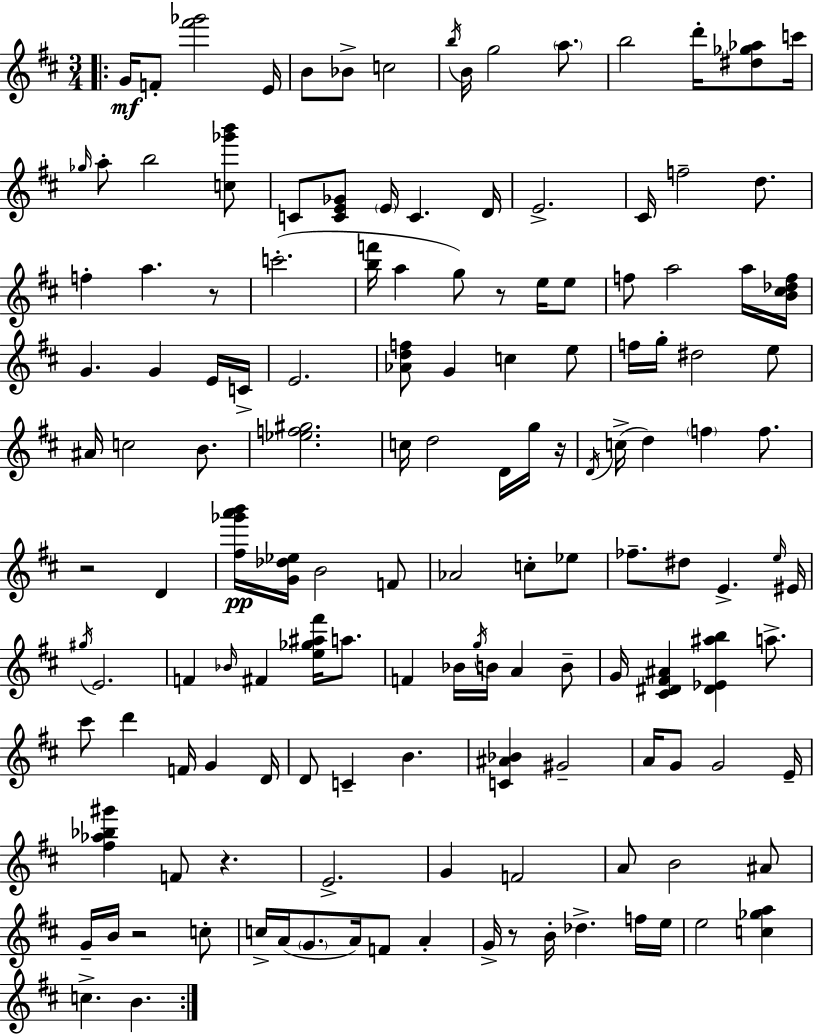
X:1
T:
M:3/4
L:1/8
K:D
|: !mf!G/2 .=F [^f'_g']4 E/2 | B !accent!_B =c4 | {/b/2} B/2 g4 a3/2 | b4 .d'/2 [^d_g_a] =c'/2 |
{_g/2} .a b4 [=c_g'b'] | =C [=CE_G] E/2 =C3 D/2 | !accent!E6 | C/2 !tenuto!=f4 d3/2 |
.=f2 a3 z | (.=c'6 | [b=f']/2 a2 g) z e/2 e | =f a4 a/2 [Bc_d=f]/2 |
G3 G2 E/2 !accent!=C/2 | E6 | [_Ad=f] G2 =c2 e | =f/2 .g/2 ^d4 e |
^A/2 =c4 B3/2 | [_e=f^g]6 | =c/2 d4 D/2 g/2 z/2 | {/D/2} (!accent!=c/2 d2) =f2 =f3/2 |
z4 D2 | !pp![f_g'a'b']/2 [=G_d_e]/2 B4 =F | _A4 .=c _e | !tenuto!_f3/2 ^d !accent!E3 {e/2} ^E/2 |
{/^g/2} E6 | =F2 {_B/2} ^F2 [e_g^a^f']/2 =a3/2 | =F2 _B/2 {/g/2} =B/2 A2 !tenuto!=B | G/2 [C^DF^A]2 [^D_E^ab]2 !accent!=a3/2 |
c' d'2 =F/2 G2 D/2 | D !tenuto!=C2 B3 | [=C^A_B]2 !tenuto!^G4 | A/2 G G4 !tenuto!E/2 |
[f_a_b^g']2 =F z3 | !accent!E6 | G2 =F4 | A B4 ^A |
!tenuto!G/2 B/2 z4 .=c | !accent!=c/2 (A/2 G3/2 A/2) =F .A2 | !accent!G/2 z .B/2 !accent!_d3 =f/2 e/2 | e4 [=c_ga]2 |
!accent!=c3 B3 :|